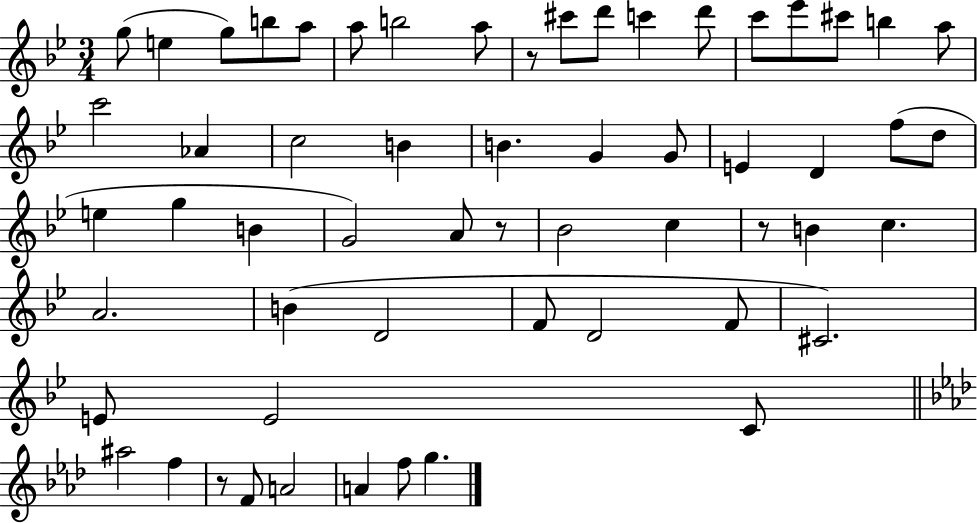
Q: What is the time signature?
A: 3/4